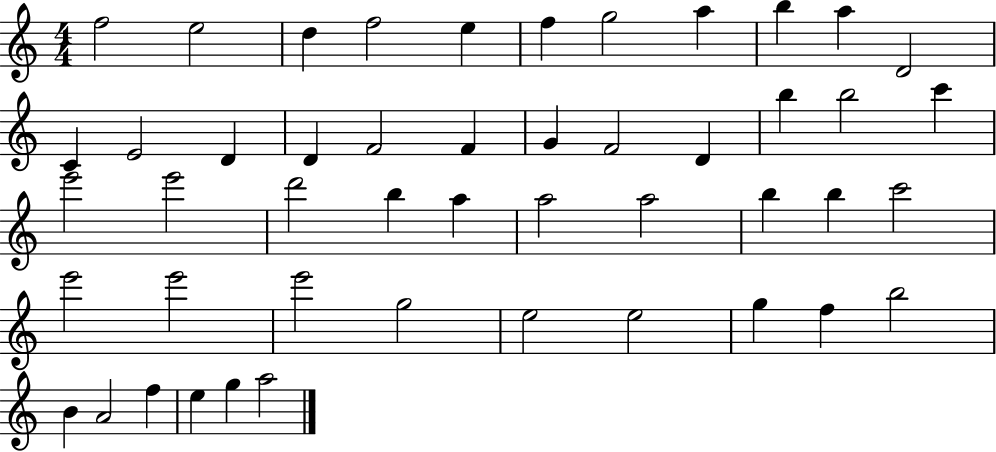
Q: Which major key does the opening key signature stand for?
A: C major